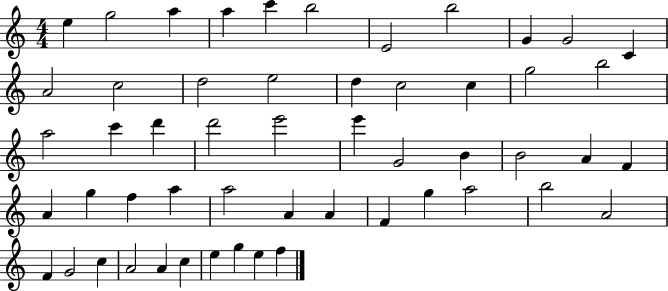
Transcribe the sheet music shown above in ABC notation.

X:1
T:
M:4/4
L:1/8
K:C
e2 g4 a2 | a2 c'2 b4 | E4 b4 | G2 G4 C2 |
A4 c4 | d4 e4 | d2 c4 c2 | g4 b4 |
a4 c'2 d'2 | d'4 e'4 | e'2 G4 B2 | B4 A2 F2 |
A2 g2 f2 a2 | a4 A2 A2 | F2 g2 a4 | b4 A4 |
F2 G4 c2 | A4 A2 c2 | e2 g2 e2 f2 |]